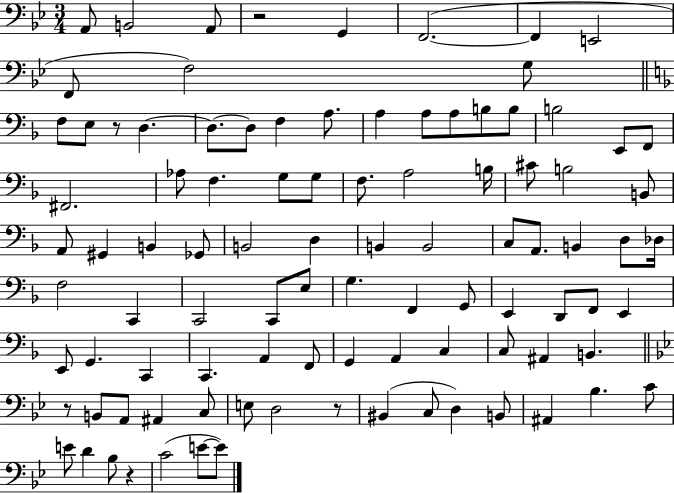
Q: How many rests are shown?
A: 5